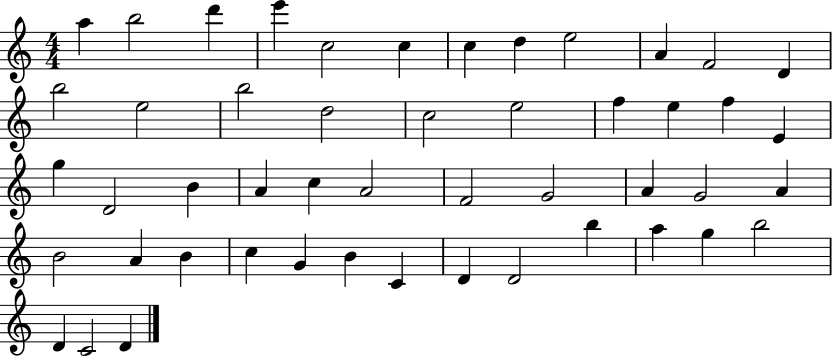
{
  \clef treble
  \numericTimeSignature
  \time 4/4
  \key c \major
  a''4 b''2 d'''4 | e'''4 c''2 c''4 | c''4 d''4 e''2 | a'4 f'2 d'4 | \break b''2 e''2 | b''2 d''2 | c''2 e''2 | f''4 e''4 f''4 e'4 | \break g''4 d'2 b'4 | a'4 c''4 a'2 | f'2 g'2 | a'4 g'2 a'4 | \break b'2 a'4 b'4 | c''4 g'4 b'4 c'4 | d'4 d'2 b''4 | a''4 g''4 b''2 | \break d'4 c'2 d'4 | \bar "|."
}